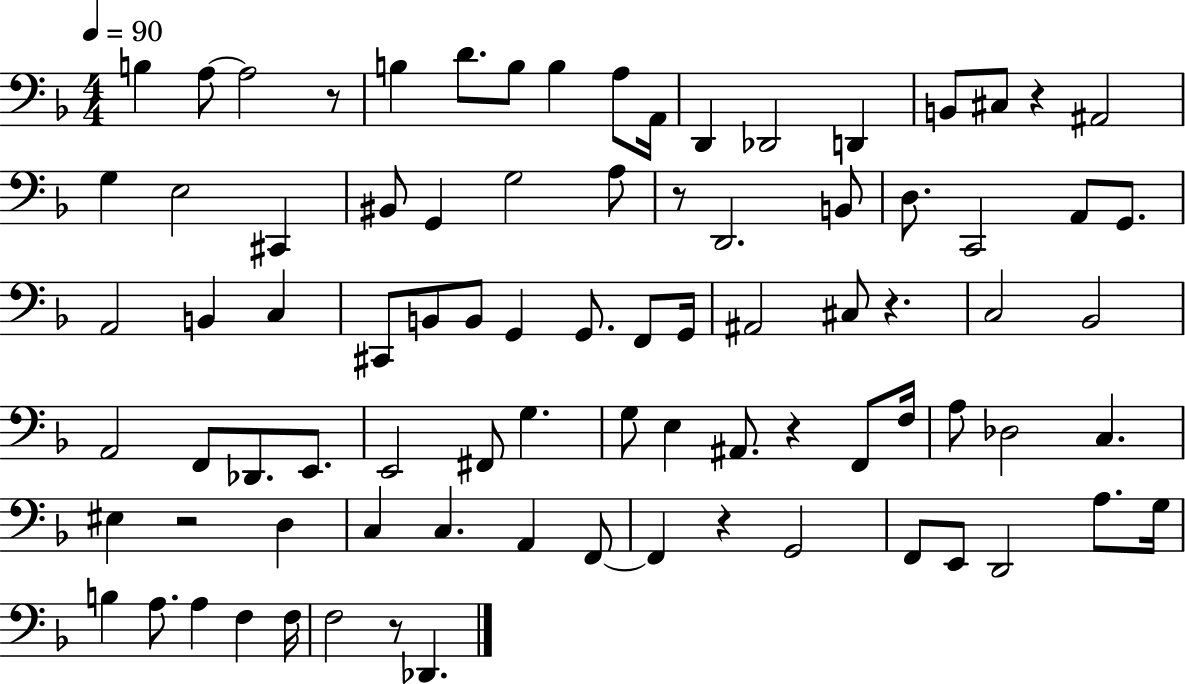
{
  \clef bass
  \numericTimeSignature
  \time 4/4
  \key f \major
  \tempo 4 = 90
  b4 a8~ a2 r8 | b4 d'8. b8 b4 a8 a,16 | d,4 des,2 d,4 | b,8 cis8 r4 ais,2 | \break g4 e2 cis,4 | bis,8 g,4 g2 a8 | r8 d,2. b,8 | d8. c,2 a,8 g,8. | \break a,2 b,4 c4 | cis,8 b,8 b,8 g,4 g,8. f,8 g,16 | ais,2 cis8 r4. | c2 bes,2 | \break a,2 f,8 des,8. e,8. | e,2 fis,8 g4. | g8 e4 ais,8. r4 f,8 f16 | a8 des2 c4. | \break eis4 r2 d4 | c4 c4. a,4 f,8~ | f,4 r4 g,2 | f,8 e,8 d,2 a8. g16 | \break b4 a8. a4 f4 f16 | f2 r8 des,4. | \bar "|."
}